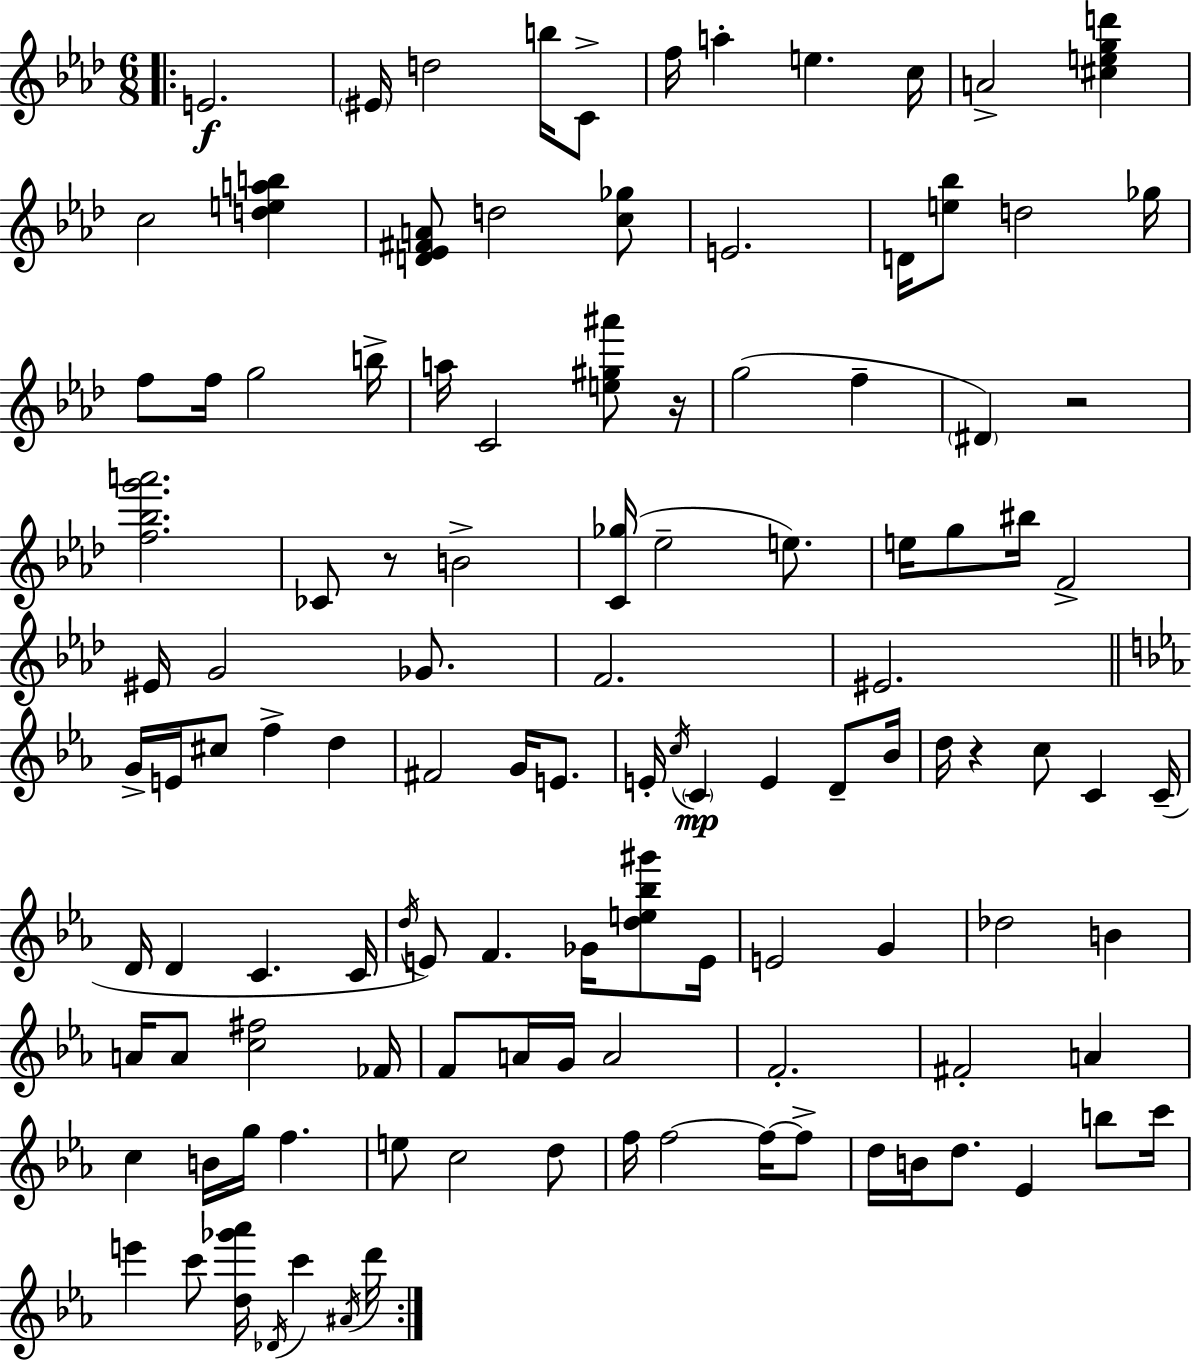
E4/h. E#4/s D5/h B5/s C4/e F5/s A5/q E5/q. C5/s A4/h [C#5,E5,G5,D6]/q C5/h [D5,E5,A5,B5]/q [D4,Eb4,F#4,A4]/e D5/h [C5,Gb5]/e E4/h. D4/s [E5,Bb5]/e D5/h Gb5/s F5/e F5/s G5/h B5/s A5/s C4/h [E5,G#5,A#6]/e R/s G5/h F5/q D#4/q R/h [F5,Bb5,G6,A6]/h. Cb4/e R/e B4/h [C4,Gb5]/s Eb5/h E5/e. E5/s G5/e B#5/s F4/h E#4/s G4/h Gb4/e. F4/h. E#4/h. G4/s E4/s C#5/e F5/q D5/q F#4/h G4/s E4/e. E4/s {C5/s} C4/q E4/q D4/e Bb4/s D5/s R/q C5/e C4/q C4/s D4/s D4/q C4/q. C4/s {D5/s} E4/e F4/q. Gb4/s [D5,E5,Bb5,G#6]/e E4/s E4/h G4/q Db5/h B4/q A4/s A4/e [C5,F#5]/h Fb4/s F4/e A4/s G4/s A4/h F4/h. F#4/h A4/q C5/q B4/s G5/s F5/q. E5/e C5/h D5/e F5/s F5/h F5/s F5/e D5/s B4/s D5/e. Eb4/q B5/e C6/s E6/q C6/e [D5,Gb6,Ab6]/s {Db4/s} C6/q {A#4/s} D6/s